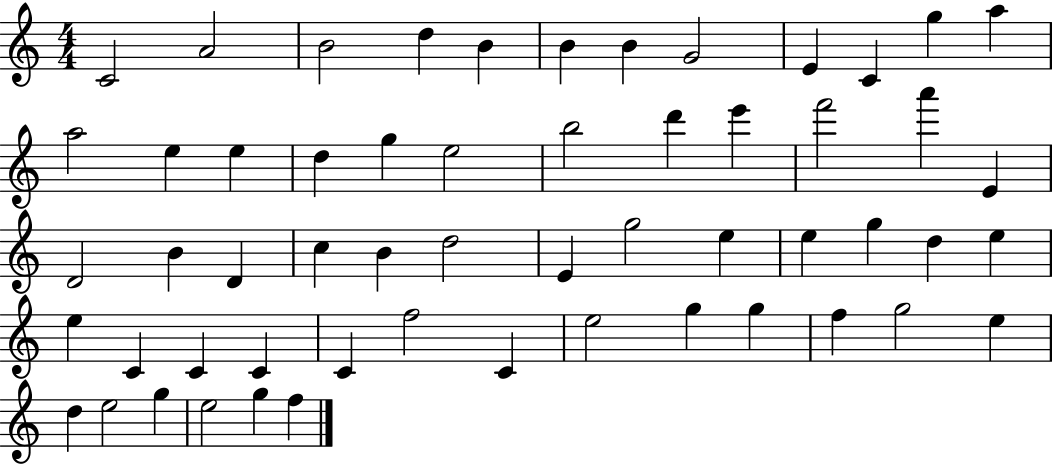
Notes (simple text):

C4/h A4/h B4/h D5/q B4/q B4/q B4/q G4/h E4/q C4/q G5/q A5/q A5/h E5/q E5/q D5/q G5/q E5/h B5/h D6/q E6/q F6/h A6/q E4/q D4/h B4/q D4/q C5/q B4/q D5/h E4/q G5/h E5/q E5/q G5/q D5/q E5/q E5/q C4/q C4/q C4/q C4/q F5/h C4/q E5/h G5/q G5/q F5/q G5/h E5/q D5/q E5/h G5/q E5/h G5/q F5/q